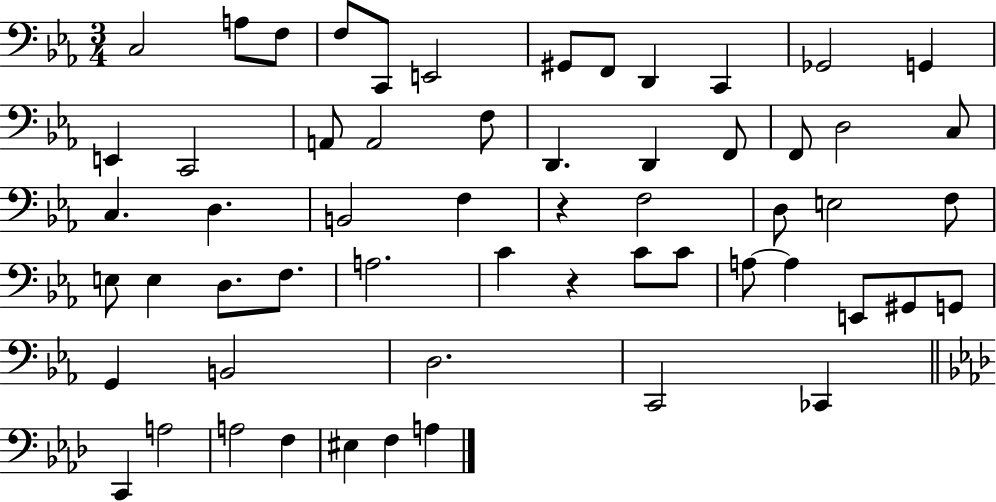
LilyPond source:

{
  \clef bass
  \numericTimeSignature
  \time 3/4
  \key ees \major
  c2 a8 f8 | f8 c,8 e,2 | gis,8 f,8 d,4 c,4 | ges,2 g,4 | \break e,4 c,2 | a,8 a,2 f8 | d,4. d,4 f,8 | f,8 d2 c8 | \break c4. d4. | b,2 f4 | r4 f2 | d8 e2 f8 | \break e8 e4 d8. f8. | a2. | c'4 r4 c'8 c'8 | a8~ a4 e,8 gis,8 g,8 | \break g,4 b,2 | d2. | c,2 ces,4 | \bar "||" \break \key aes \major c,4 a2 | a2 f4 | eis4 f4 a4 | \bar "|."
}